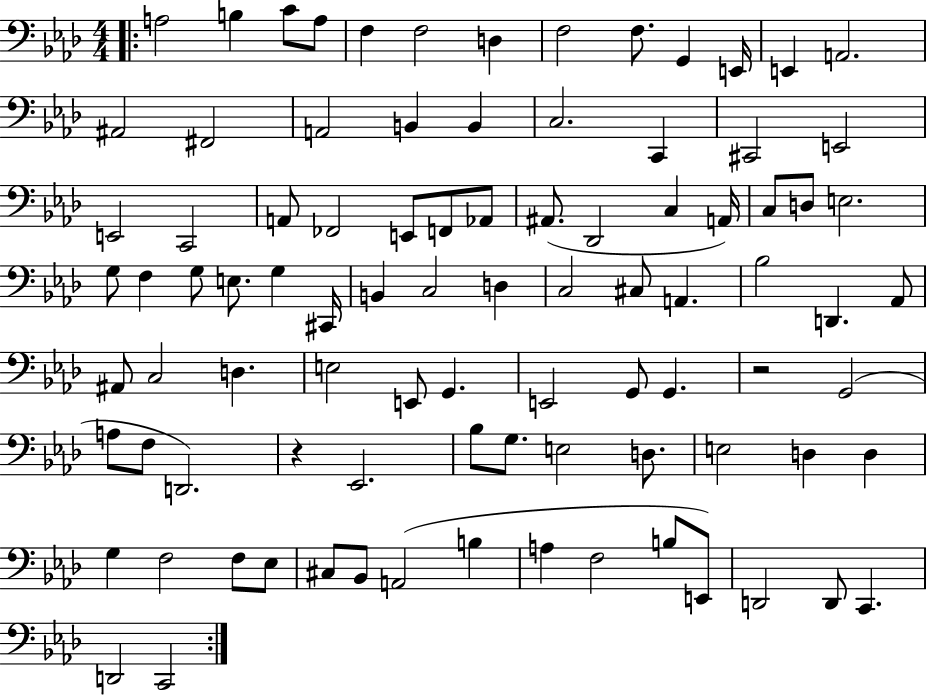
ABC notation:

X:1
T:
M:4/4
L:1/8
K:Ab clef=bass
|: =A,4 =B,2 C =A, | F,2 F,4 =D,2 | F,4 F,3/2 G,,2 =E,,/2 | =E,,2 =A,,6 |
^A,,4 ^F,,4 | =A,,4 =B,,2 =B,,2 | C,6 C,,2 | ^C,,4 =E,,4 |
=E,,4 C,,4 | =A,, _F,,4 =E,, =F,, _A,, | (^A,,3/2 D,,4 C,2 =A,,/2) | C, =D, =E,6 |
G, F,2 G, =E,3/2 G,2 ^C,,/2 | =B,,2 C,4 =D,2 | C,4 ^C, =A,,3 | B,4 =D,,3 A,, |
^A,, C,4 =D,3 | =E,4 =E,, G,,3 | =E,,4 G,, G,,3 | z4 (G,,4 |
=A, F, =D,,6) | z2 E,,6 | B, G,3/2 =E,4 =D,3/2 | =E,4 =D,2 =D,2 |
G,2 F,4 F, E, | ^C, B,, (=A,,4 =B,2 | =A,2 F,4 =B, =E,,) | =D,,4 =D,, C,,3 |
=D,,4 C,,4 :|